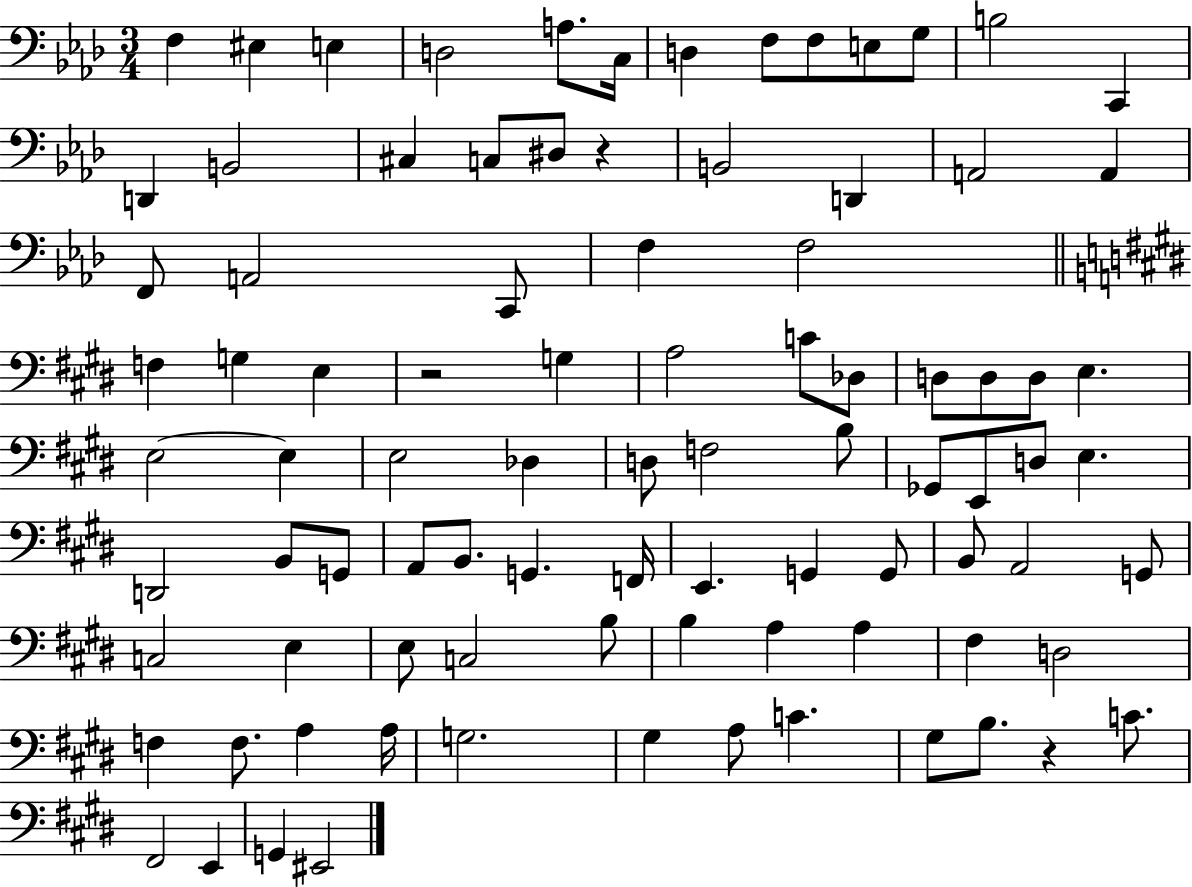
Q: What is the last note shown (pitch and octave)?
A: E#2